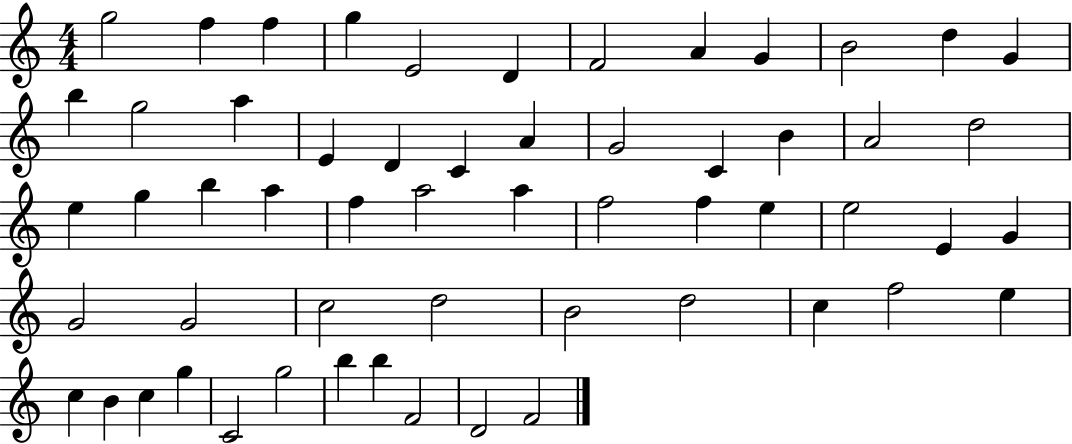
G5/h F5/q F5/q G5/q E4/h D4/q F4/h A4/q G4/q B4/h D5/q G4/q B5/q G5/h A5/q E4/q D4/q C4/q A4/q G4/h C4/q B4/q A4/h D5/h E5/q G5/q B5/q A5/q F5/q A5/h A5/q F5/h F5/q E5/q E5/h E4/q G4/q G4/h G4/h C5/h D5/h B4/h D5/h C5/q F5/h E5/q C5/q B4/q C5/q G5/q C4/h G5/h B5/q B5/q F4/h D4/h F4/h